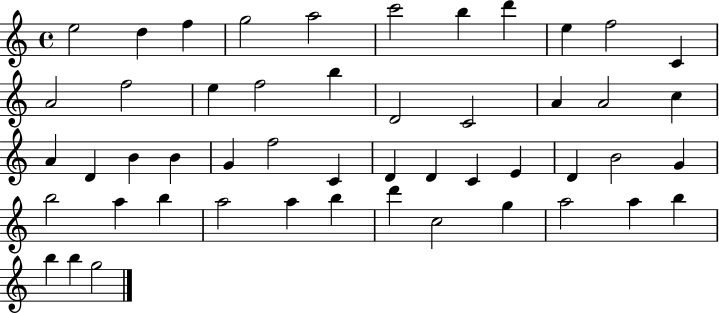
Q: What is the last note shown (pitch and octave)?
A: G5